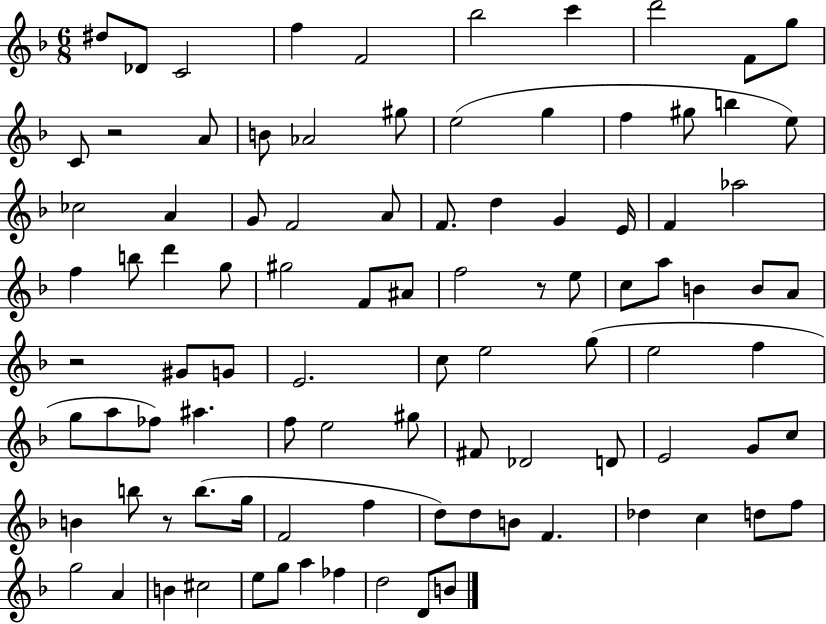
D#5/e Db4/e C4/h F5/q F4/h Bb5/h C6/q D6/h F4/e G5/e C4/e R/h A4/e B4/e Ab4/h G#5/e E5/h G5/q F5/q G#5/e B5/q E5/e Cb5/h A4/q G4/e F4/h A4/e F4/e. D5/q G4/q E4/s F4/q Ab5/h F5/q B5/e D6/q G5/e G#5/h F4/e A#4/e F5/h R/e E5/e C5/e A5/e B4/q B4/e A4/e R/h G#4/e G4/e E4/h. C5/e E5/h G5/e E5/h F5/q G5/e A5/e Fb5/e A#5/q. F5/e E5/h G#5/e F#4/e Db4/h D4/e E4/h G4/e C5/e B4/q B5/e R/e B5/e. G5/s F4/h F5/q D5/e D5/e B4/e F4/q. Db5/q C5/q D5/e F5/e G5/h A4/q B4/q C#5/h E5/e G5/e A5/q Fb5/q D5/h D4/e B4/e